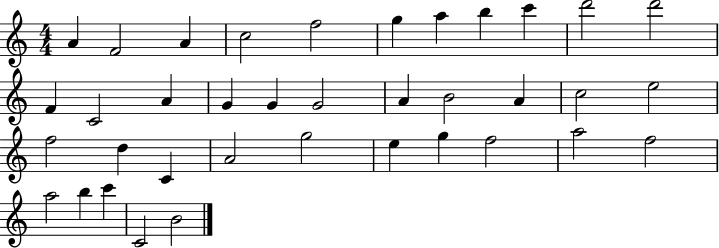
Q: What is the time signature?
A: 4/4